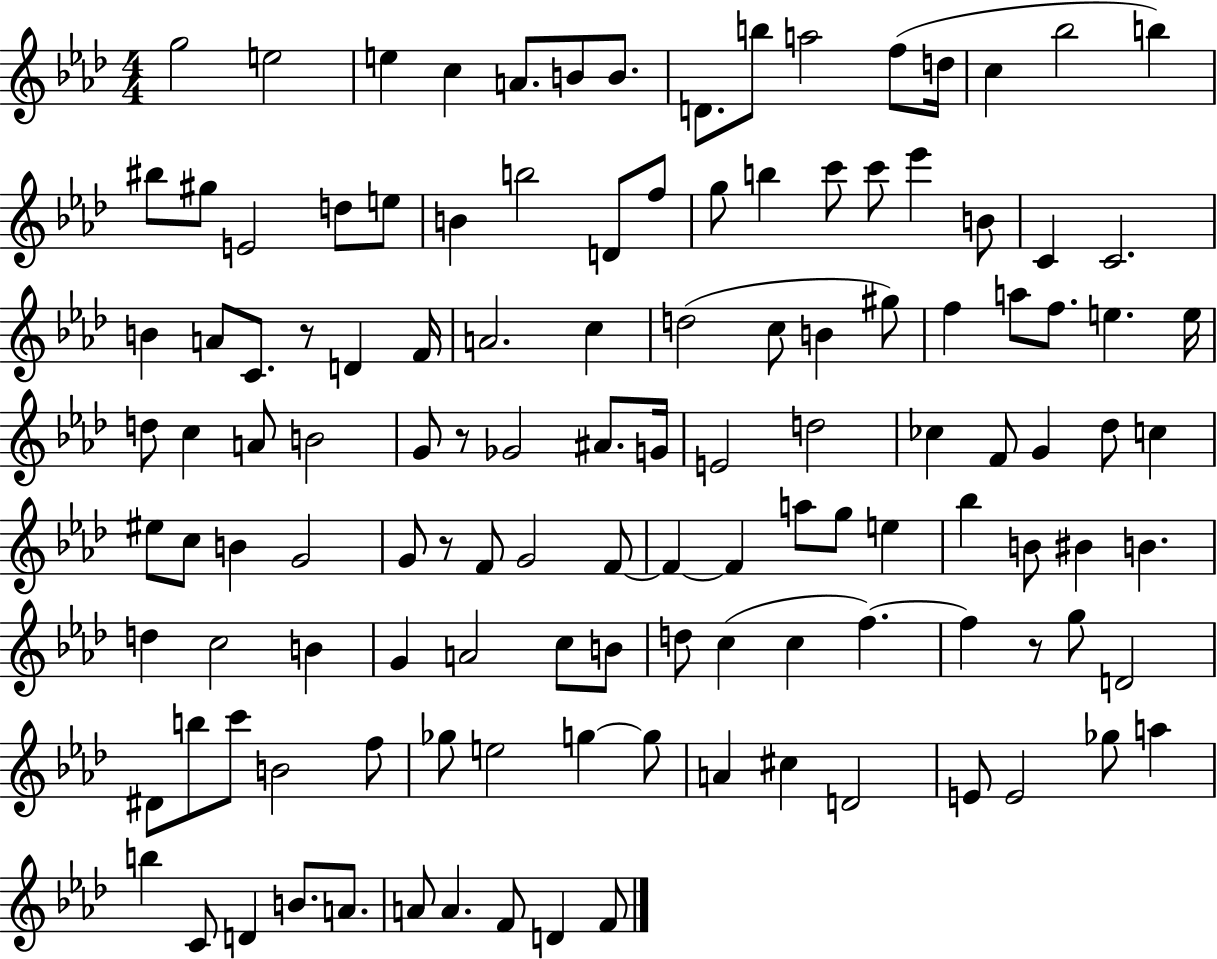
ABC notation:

X:1
T:
M:4/4
L:1/8
K:Ab
g4 =e4 | =e2 c2 =A3/2 =B =B3/2 | =D3/2 =b =a4 (f =d/2 | c2 b4 =b2) |
^b ^g =E4 =d =e | =B2 =b4 =D f | g =b2 c' c' e'2 =B | C2 C6 |
=B2 =A C3/2 z =D2 F/2 | =A6 c2 | (=d4 c =B2 ^g) | f2 =a f3/2 =e3 =e/2 |
=d c2 =A =B4 | G z _G4 ^A3/2 =G/2 | =E4 =d4 | _c2 F G2 d =c2 |
^e c =B2 G4 | G z F G4 F- | F2- F2 =a g =e2 | b2 =B ^B2 =B3 |
=d2 c4 =B2 | G2 =A4 c =B | =d (c2 c2 f3-) | f2 z g =D4 |
^D =b c' =B4 f | _g =e4 =g2- =g | =A2 ^c2 =D4 | =E =E4 _g =a2 |
=b2 C =D2 =B3/2 =A3/2 | =A =A3 F =D2 F |]